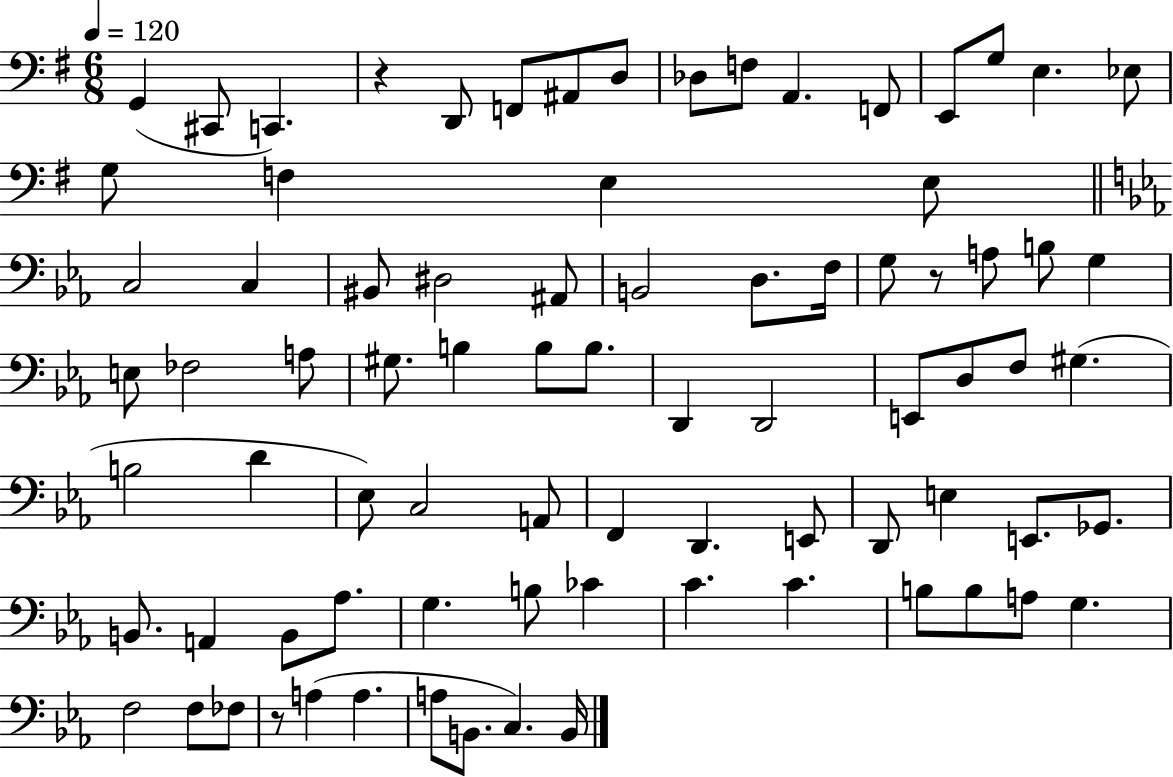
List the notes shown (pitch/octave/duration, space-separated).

G2/q C#2/e C2/q. R/q D2/e F2/e A#2/e D3/e Db3/e F3/e A2/q. F2/e E2/e G3/e E3/q. Eb3/e G3/e F3/q E3/q E3/e C3/h C3/q B#2/e D#3/h A#2/e B2/h D3/e. F3/s G3/e R/e A3/e B3/e G3/q E3/e Fb3/h A3/e G#3/e. B3/q B3/e B3/e. D2/q D2/h E2/e D3/e F3/e G#3/q. B3/h D4/q Eb3/e C3/h A2/e F2/q D2/q. E2/e D2/e E3/q E2/e. Gb2/e. B2/e. A2/q B2/e Ab3/e. G3/q. B3/e Cb4/q C4/q. C4/q. B3/e B3/e A3/e G3/q. F3/h F3/e Fb3/e R/e A3/q A3/q. A3/e B2/e. C3/q. B2/s